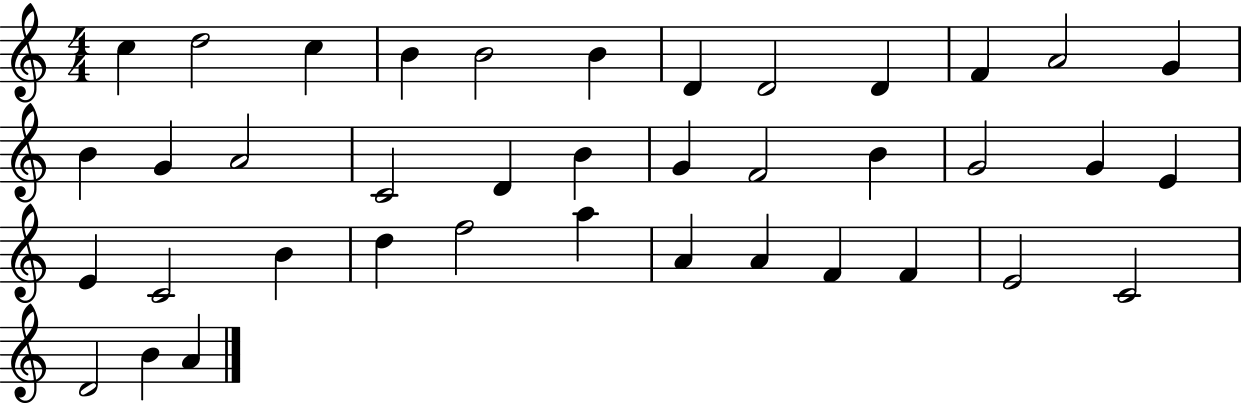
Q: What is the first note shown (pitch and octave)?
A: C5